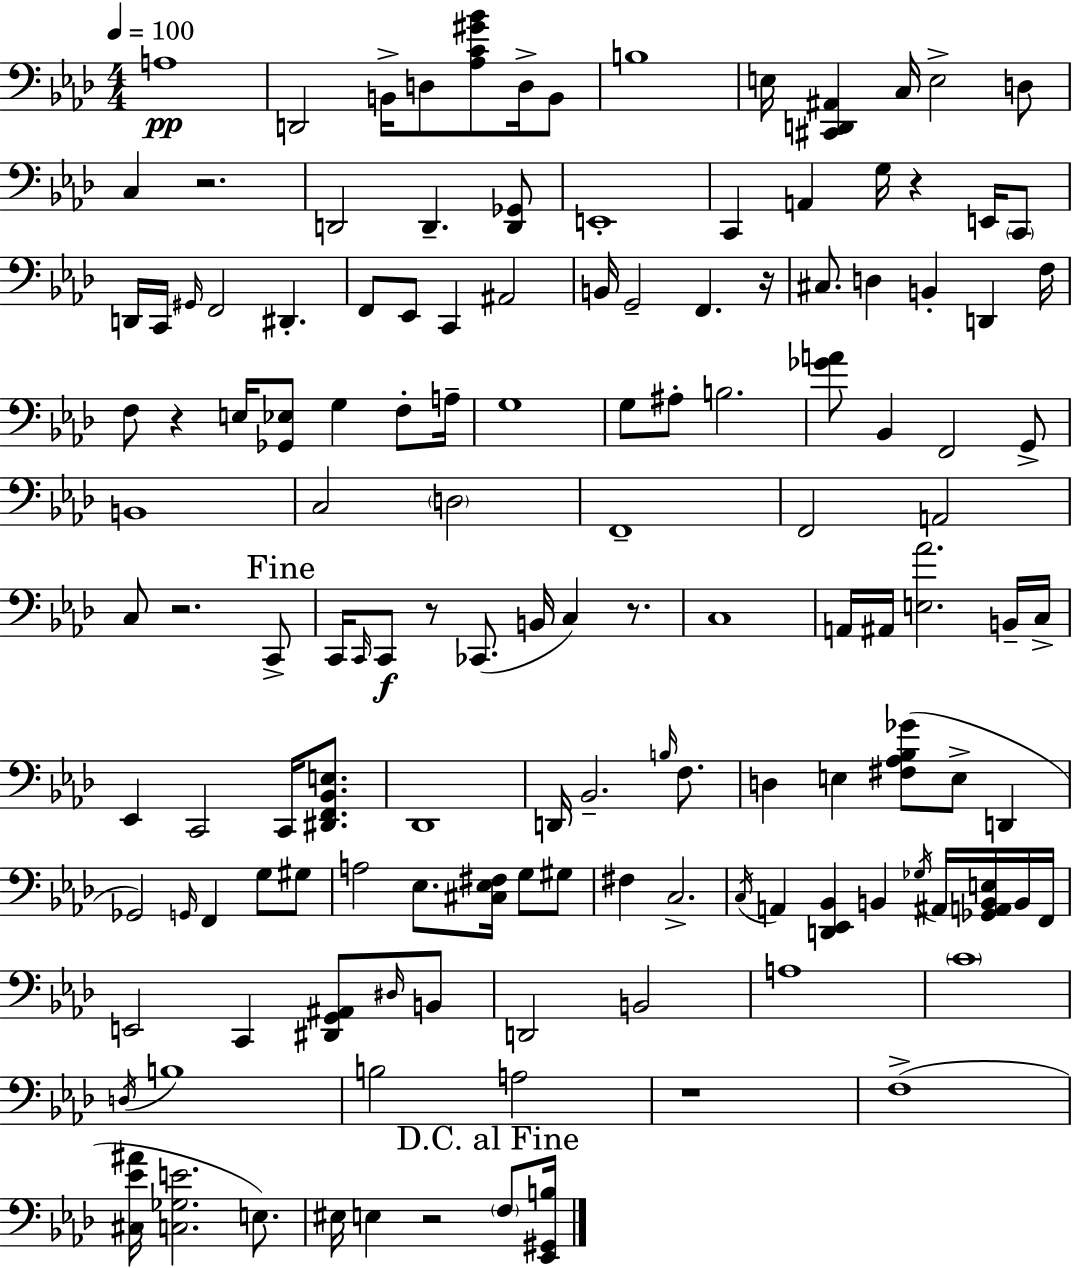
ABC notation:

X:1
T:
M:4/4
L:1/8
Q:1/4=100
K:Fm clef=bass
!pp!=A,8 | =D,,4 !accent!=B,,/2 =D, [A,C^G_B] !accent!=D,/2 =B,, | =B,8 | =E,/2 [^C,,=D,,^A,,]2 =C,/2 !accent!=E,4 =D, |
C,2 z6 | =D,,4 !tenuto!=D,,3 [=D,,_G,,] | .=E,,8 | C,,2 =A,,2 G,/2 z2 =E,,/2 C,, |
=D,,/2 C,,/2 {^G,,/2} F,,4 .^D,,3 | F,, E,, C,,2 ^A,,4 | =B,,/2 !tenuto!G,,4 F,,3 z/2 | ^C,3/2 =D,2 .=B,,2 =D,,2 F,/2 |
F, z2 =E,/2 [_G,,_E,] =G,2 .F, !tenuto!=A,/2 | G,8 | G, .^A, =B,6 | [_G=A] B,,2 F,,4 !accent!=G,, |
=B,,8 | C,4 =D,4 | !tenuto!F,,8 | F,,4 =A,,4 |
C, z6 !accent!C,, "^Fine"| C,,/2 {C,,/2} !f!C,, z (_C,,3/2 =B,,/2 =C,2) z3/2 | C,8 | =A,,/2 ^A,,/2 [=E,_A]6 !tenuto!=B,,/2 !accent!C,/2 |
E,,2 C,,4 C,,/2 [^D,,F,,B,,=E,]3/2 | D,,8 | =D,,/2 !tenuto!B,,6 {=B,/2} F,3/2 | =D,2 =E,2 ([^F,A,B,_G] !accent!=E, =D,,2 |
_G,,4) {=G,,/2} F,,2 =G, ^G, | =A,4 E,3/2 [^C,E,^F,]/2 G, ^G, | ^F,2 !accent!C,6 | {/C,/2} =A,,2 [=D,,E,,B,,]2 =B,,2 {/_G,/2} ^A,,/2 [_G,,=A,,=B,,=E,]/2 =B,,/2 F,,/2 |
=E,,4 C,,2 [^D,,G,,^A,,] {^D,/2} =B,, | =D,,4 =B,,4 | =A,8 | C8 |
{/=D,/2} =B,8 | =B,4 =A,4 | z8 | (!accent!F,8 |
[^C,E^A]/2 [=C,_G,=E]6 =E,3/2) | ^E,/2 =E,2 z4 F, [_E,,^G,,=B,]/2 "^D.C. al Fine"|]